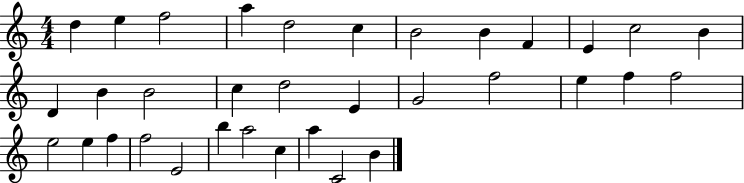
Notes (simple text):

D5/q E5/q F5/h A5/q D5/h C5/q B4/h B4/q F4/q E4/q C5/h B4/q D4/q B4/q B4/h C5/q D5/h E4/q G4/h F5/h E5/q F5/q F5/h E5/h E5/q F5/q F5/h E4/h B5/q A5/h C5/q A5/q C4/h B4/q